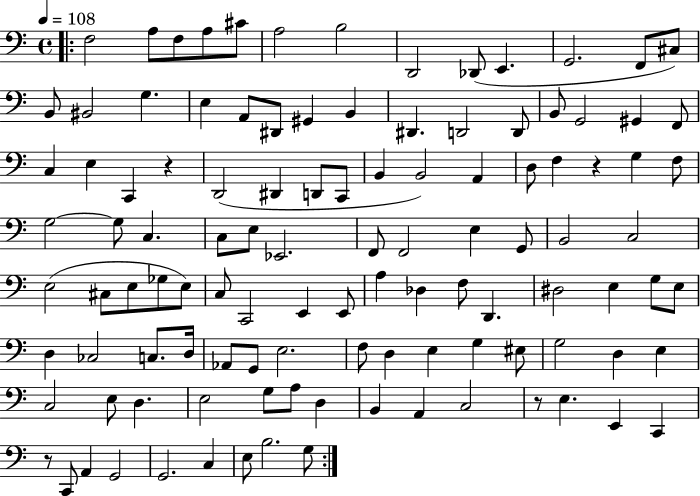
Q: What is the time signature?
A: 4/4